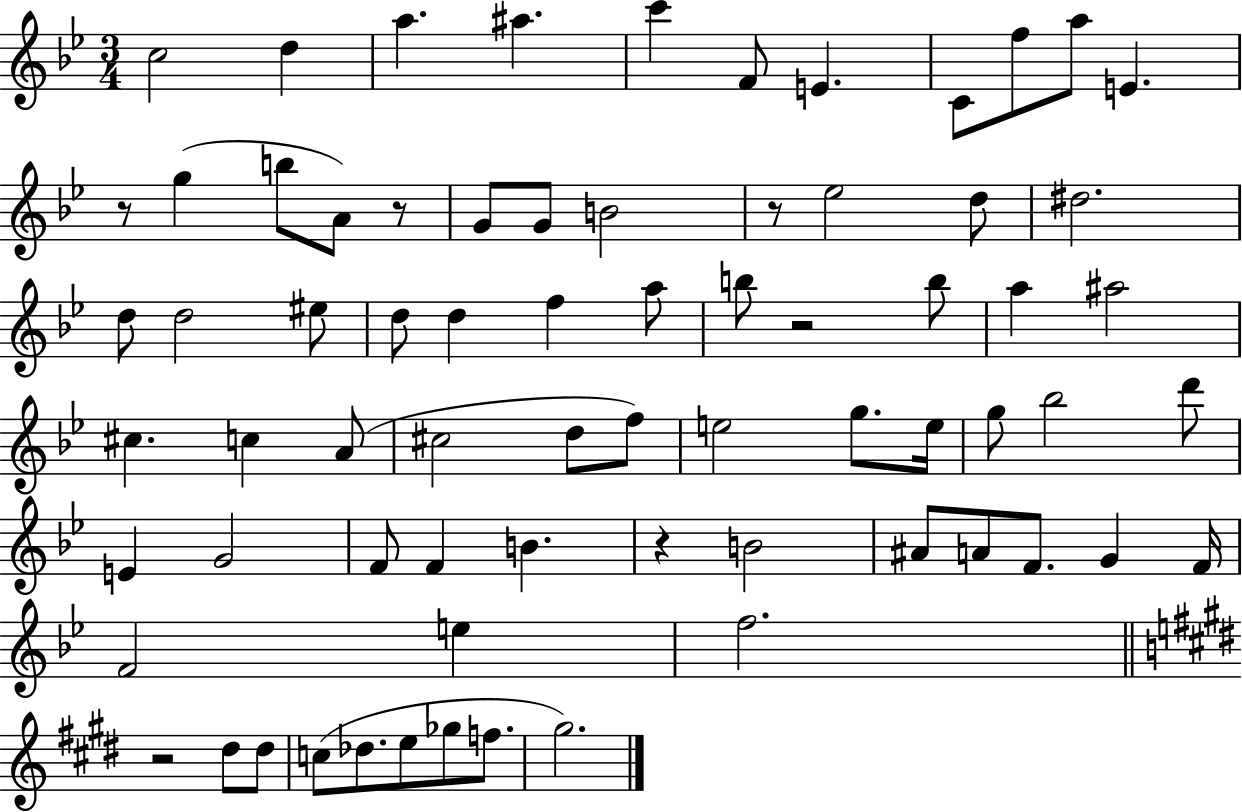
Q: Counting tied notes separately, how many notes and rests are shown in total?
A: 71